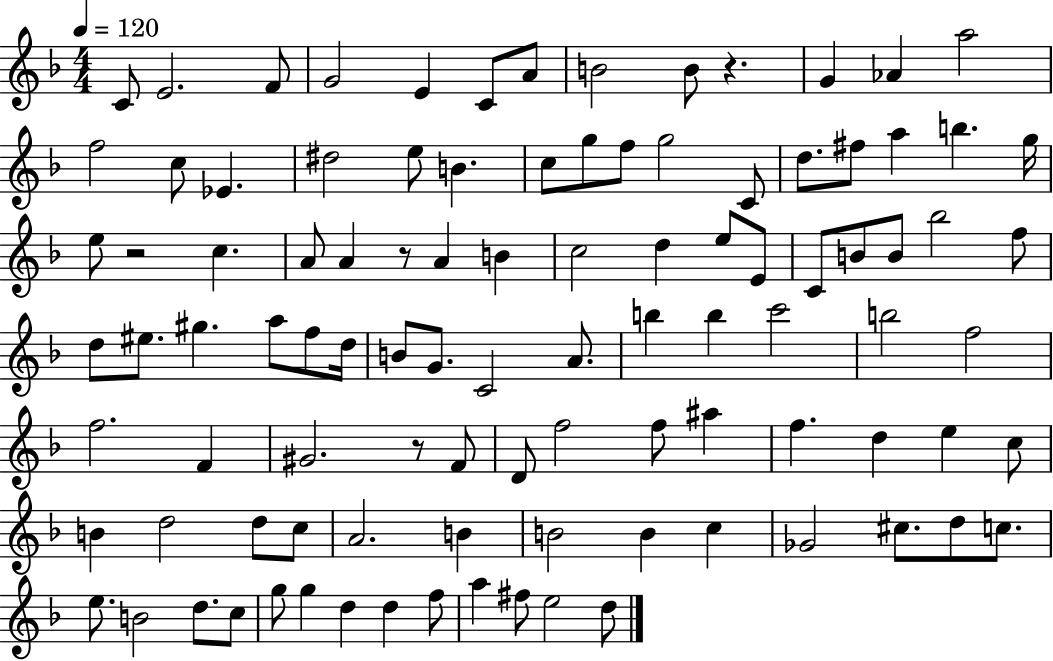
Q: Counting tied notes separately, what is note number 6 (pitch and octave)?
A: C4